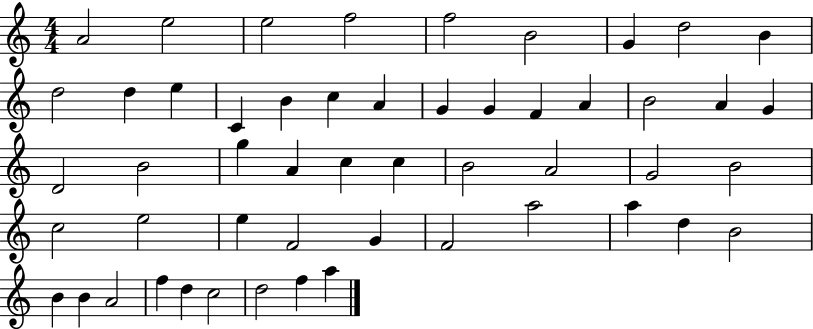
A4/h E5/h E5/h F5/h F5/h B4/h G4/q D5/h B4/q D5/h D5/q E5/q C4/q B4/q C5/q A4/q G4/q G4/q F4/q A4/q B4/h A4/q G4/q D4/h B4/h G5/q A4/q C5/q C5/q B4/h A4/h G4/h B4/h C5/h E5/h E5/q F4/h G4/q F4/h A5/h A5/q D5/q B4/h B4/q B4/q A4/h F5/q D5/q C5/h D5/h F5/q A5/q